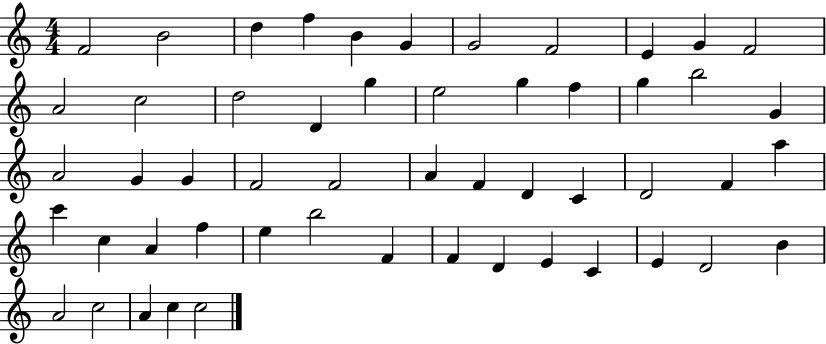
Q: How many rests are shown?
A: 0